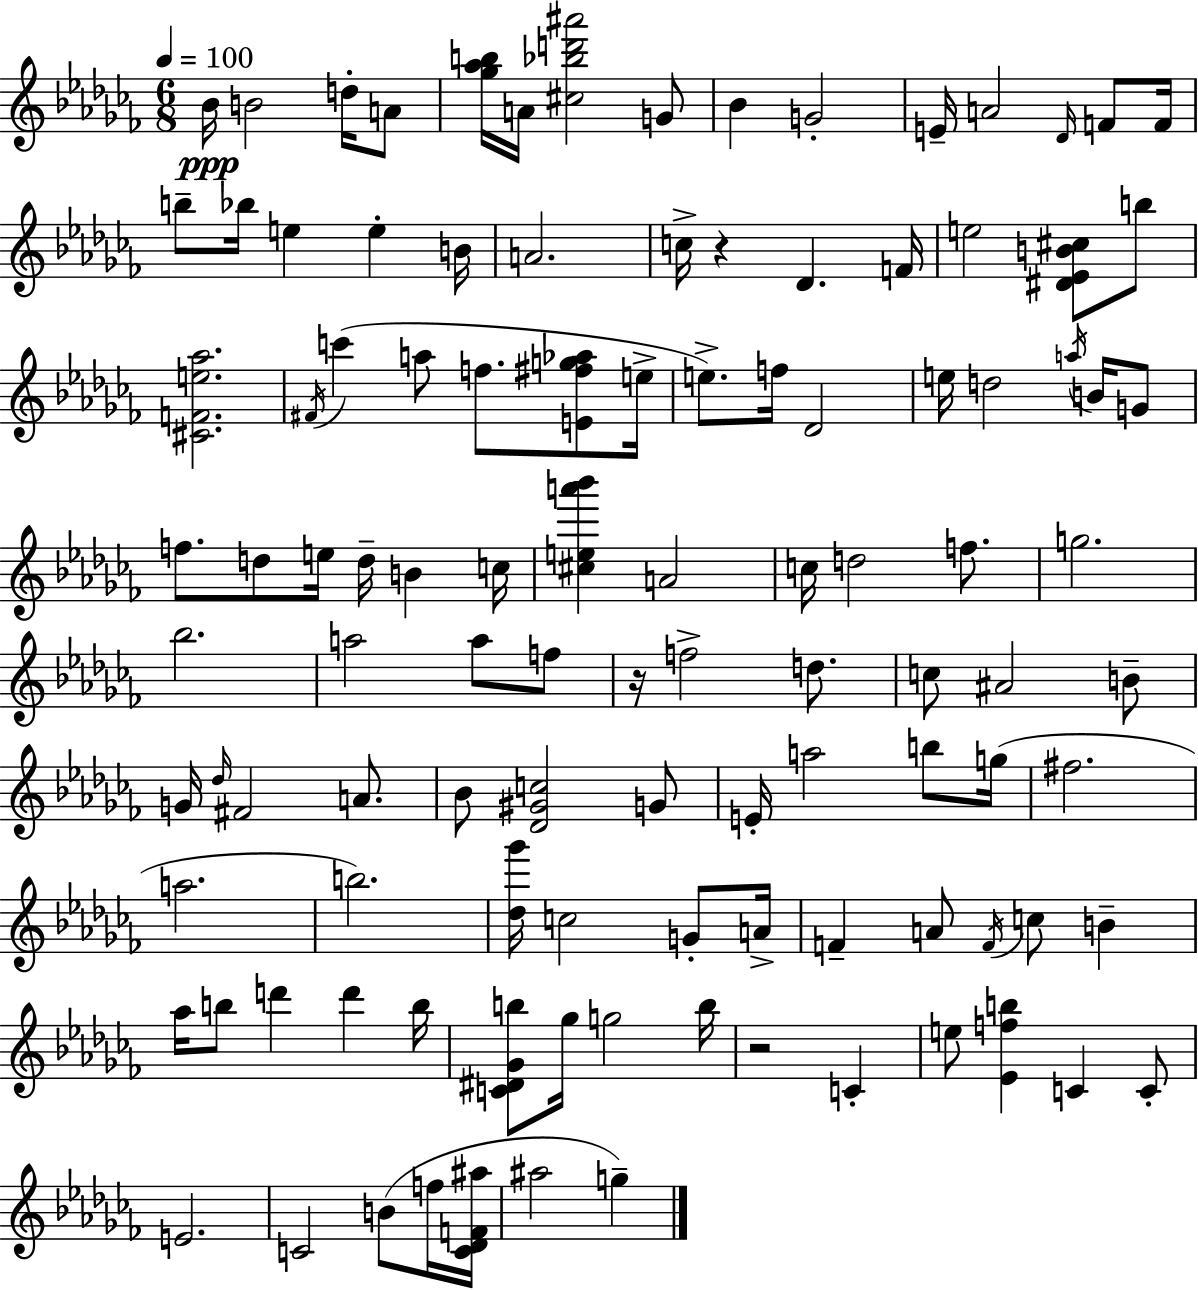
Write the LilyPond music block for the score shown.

{
  \clef treble
  \numericTimeSignature
  \time 6/8
  \key aes \minor
  \tempo 4 = 100
  bes'16\ppp b'2 d''16-. a'8 | <ges'' aes'' b''>16 a'16 <cis'' bes'' d''' ais'''>2 g'8 | bes'4 g'2-. | e'16-- a'2 \grace { des'16 } f'8 f'16 | \break b''8-- bes''16 e''4 e''4-. b'16 | a'2. | c''16-> r4 des'4. f'16 | e''2 <dis' ees' b' cis''>8 b''8 | \break <cis' f' e'' aes''>2. | \acciaccatura { fis'16 } c'''4( a''8 f''8. <e' fis'' g'' aes''>8 e''16-> | e''8.->) f''16 des'2 | e''16 d''2 \acciaccatura { a''16 } b'16 g'8 | \break f''8. d''8 e''16 d''16-- b'4 c''16 | <cis'' e'' a''' bes'''>4 a'2 | c''16 d''2 f''8. | g''2. | \break bes''2. | a''2 a''8 f''8 | r16 f''2-> d''8. | c''8 ais'2 b'8-- | \break g'16 \grace { des''16 } fis'2 a'8. | bes'8 <des' gis' c''>2 g'8 | e'16-. a''2 b''8 g''16( | fis''2. | \break a''2. | b''2.) | <des'' ges'''>16 c''2 g'8-. a'16-> | f'4-- a'8 \acciaccatura { f'16 } c''8 b'4-- | \break aes''16 b''8 d'''4 d'''4 b''16 | <c' dis' ges' b''>8 ges''16 g''2 b''16 | r2 c'4-. | e''8 <ees' f'' b''>4 c'4 c'8-. | \break e'2. | c'2 b'8( f''16 <c' des' f' ais''>16 | ais''2 g''4--) | \bar "|."
}